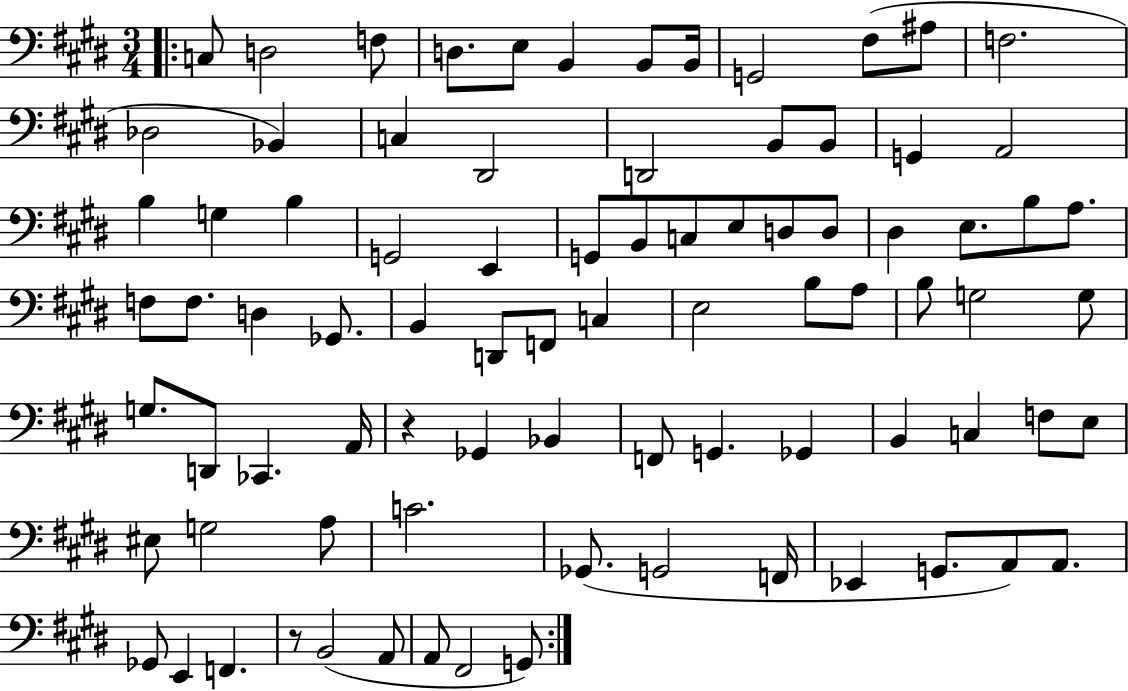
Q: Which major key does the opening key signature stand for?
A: E major